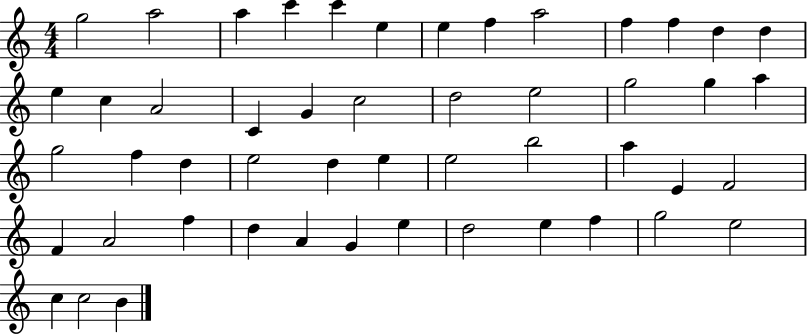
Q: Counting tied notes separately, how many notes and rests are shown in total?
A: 50